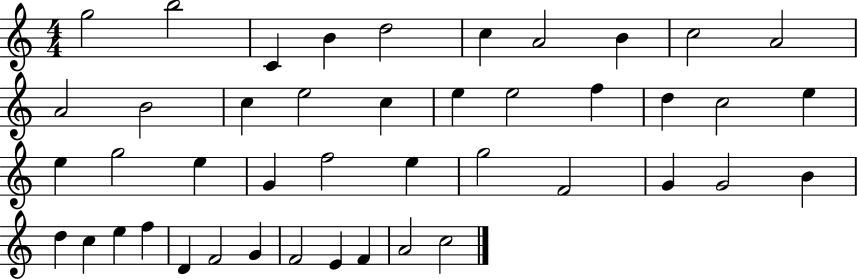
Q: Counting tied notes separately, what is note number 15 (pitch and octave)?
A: C5